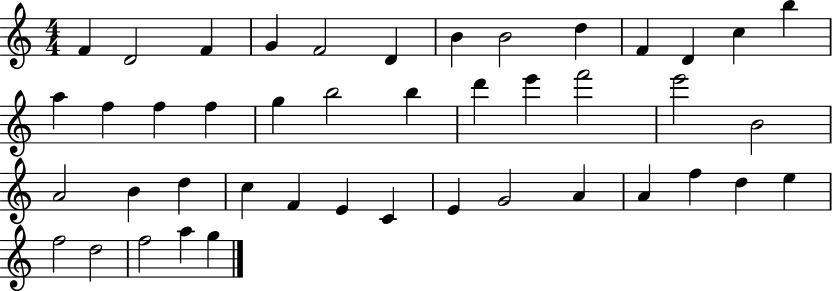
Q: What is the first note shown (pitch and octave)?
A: F4